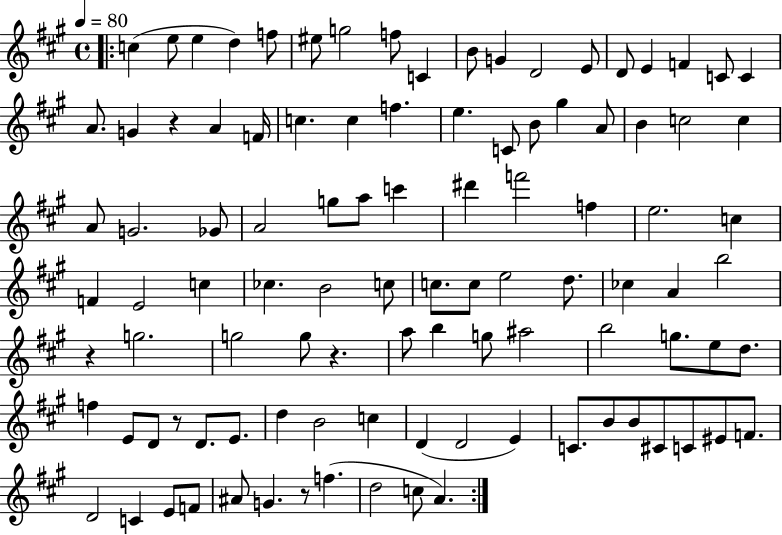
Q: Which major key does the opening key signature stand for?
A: A major